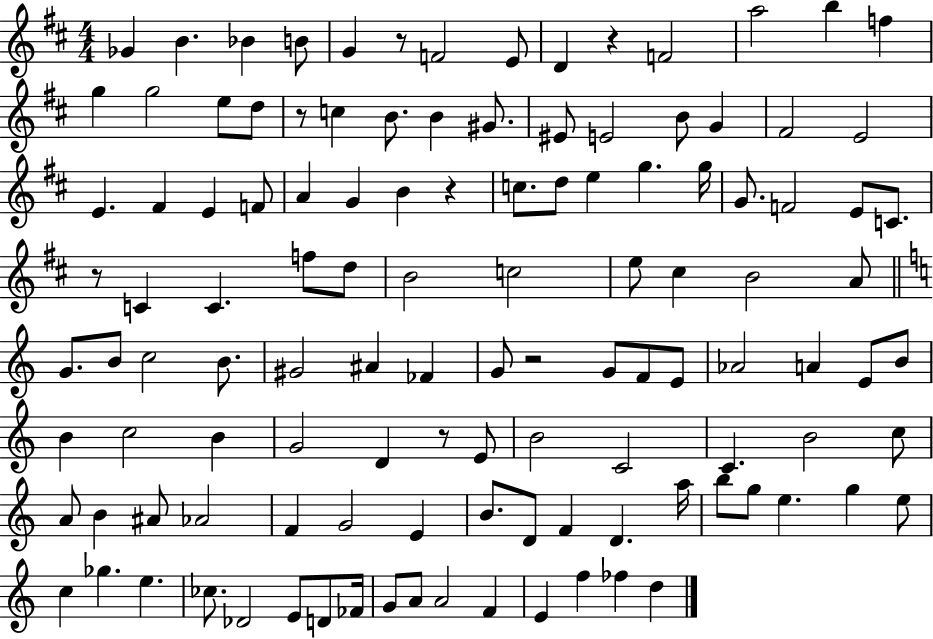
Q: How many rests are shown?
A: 7